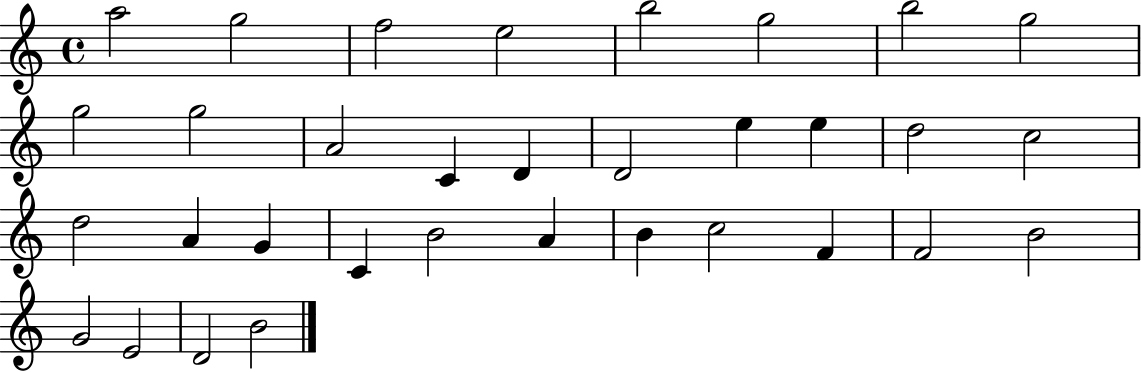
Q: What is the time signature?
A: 4/4